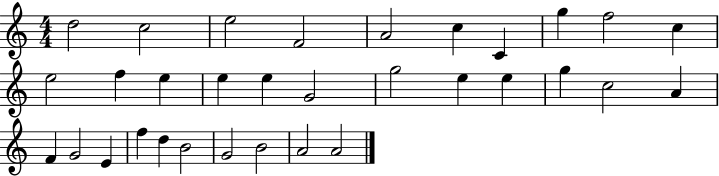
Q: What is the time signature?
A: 4/4